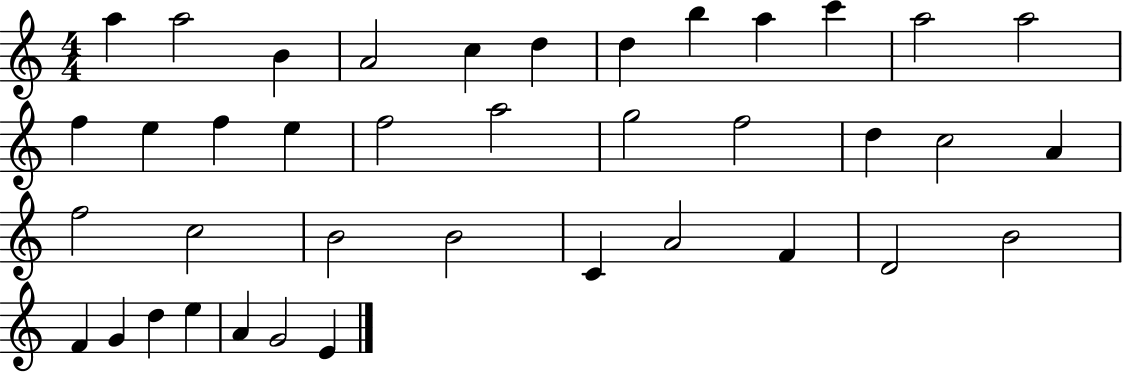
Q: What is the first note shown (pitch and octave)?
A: A5